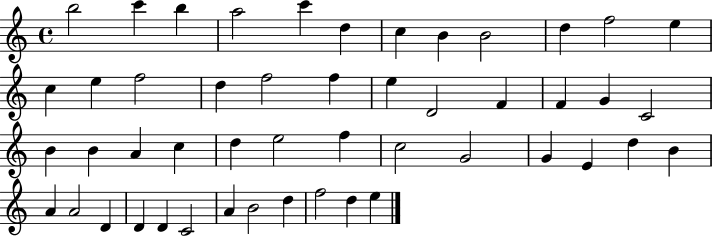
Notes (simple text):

B5/h C6/q B5/q A5/h C6/q D5/q C5/q B4/q B4/h D5/q F5/h E5/q C5/q E5/q F5/h D5/q F5/h F5/q E5/q D4/h F4/q F4/q G4/q C4/h B4/q B4/q A4/q C5/q D5/q E5/h F5/q C5/h G4/h G4/q E4/q D5/q B4/q A4/q A4/h D4/q D4/q D4/q C4/h A4/q B4/h D5/q F5/h D5/q E5/q